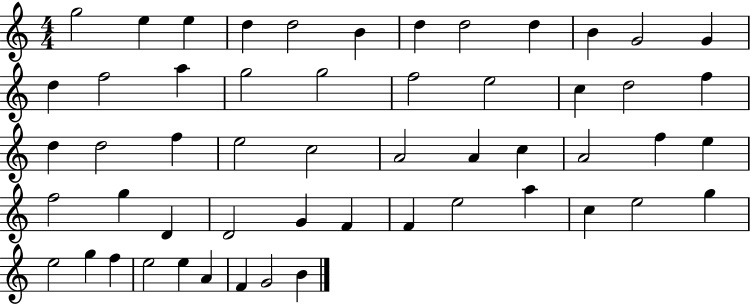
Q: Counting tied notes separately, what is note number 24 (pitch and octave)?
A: D5